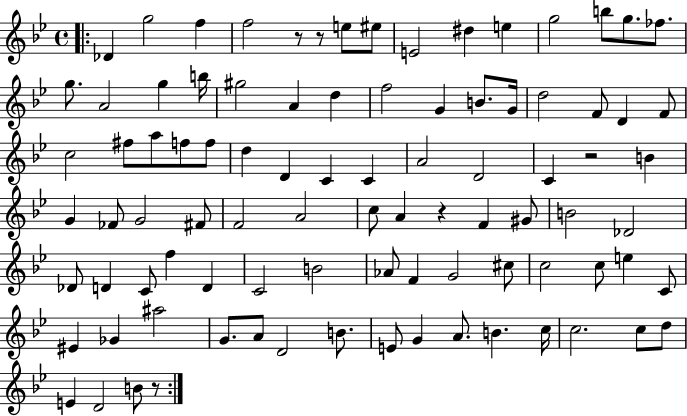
X:1
T:
M:C
L:1/8
K:Bb
|: _D2 g4 f2 | f4 z z =e ^e | =E4 ^d2 =e2 | g4 =b g3/2 _f3/2 |
g3/2 A4 g2 =b/2 | ^g4 A2 d2 | f4 G2 =B3/2 G/2 | d4 F D2 F |
c4 ^f a =f =f | d2 D2 C2 C2 | A4 D4 | C2 z4 =B2 |
G2 _F G4 ^F | F4 A4 | c A2 z2 F2 ^G | =B4 _D4 |
_D =D2 C f2 =D2 | C4 =B4 | _A F2 G4 ^c | c4 c =e2 C |
^E2 _G2 ^a4 | G3/2 A D4 =B3/2 | =E G2 A3/2 =B3 c/2 | c6 c d |
=E2 D4 =B z :|